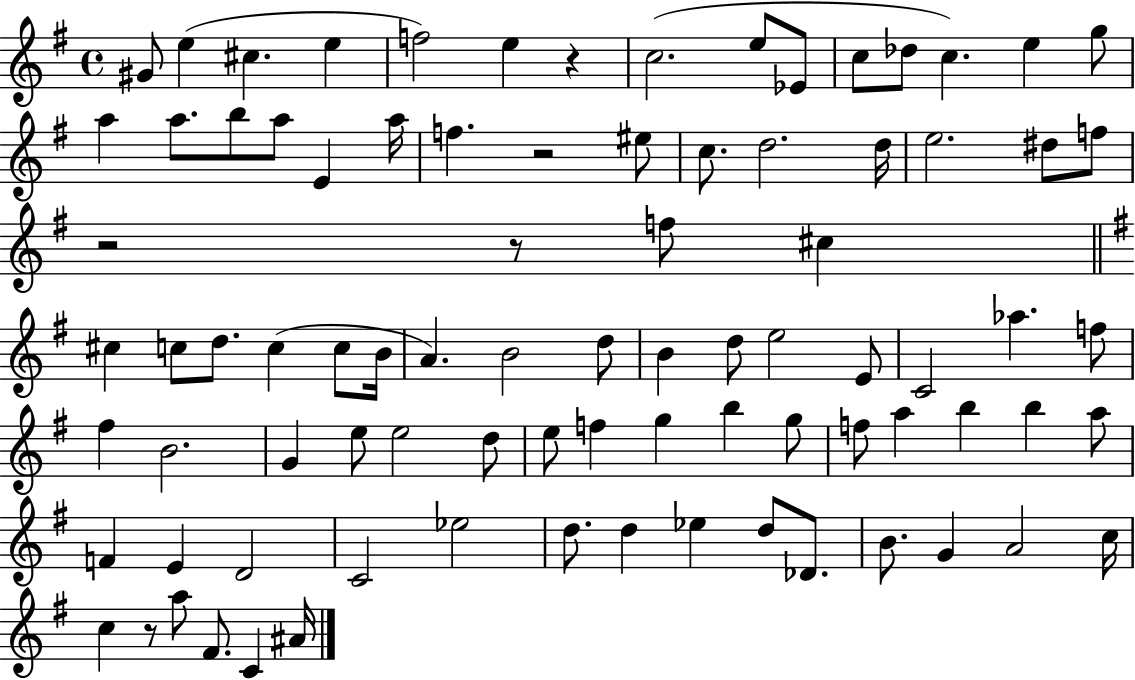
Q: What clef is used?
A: treble